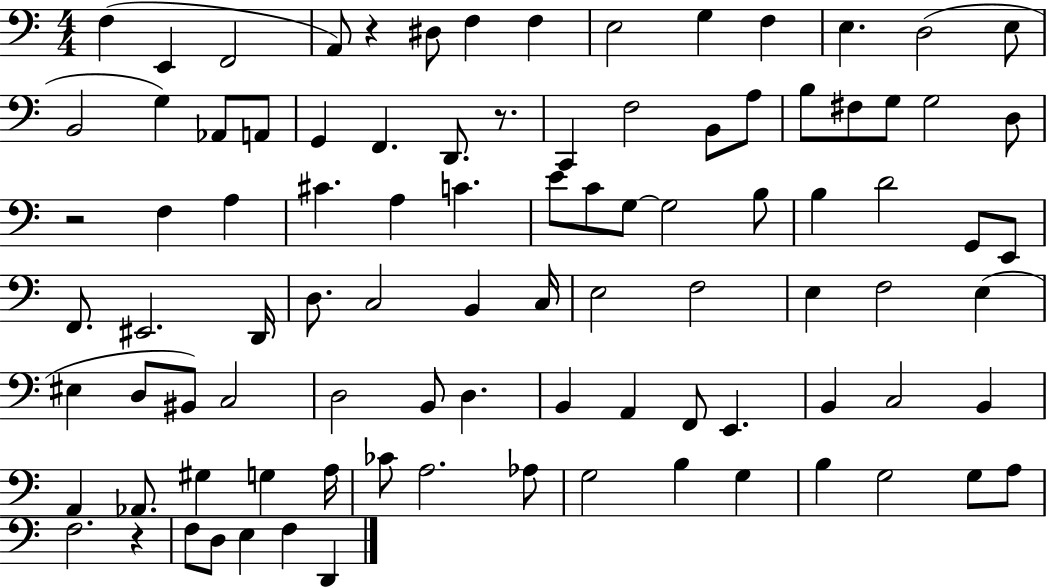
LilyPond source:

{
  \clef bass
  \numericTimeSignature
  \time 4/4
  \key c \major
  f4( e,4 f,2 | a,8) r4 dis8 f4 f4 | e2 g4 f4 | e4. d2( e8 | \break b,2 g4) aes,8 a,8 | g,4 f,4. d,8. r8. | c,4 f2 b,8 a8 | b8 fis8 g8 g2 d8 | \break r2 f4 a4 | cis'4. a4 c'4. | e'8 c'8 g8~ g2 b8 | b4 d'2 g,8 e,8 | \break f,8. eis,2. d,16 | d8. c2 b,4 c16 | e2 f2 | e4 f2 e4( | \break eis4 d8 bis,8) c2 | d2 b,8 d4. | b,4 a,4 f,8 e,4. | b,4 c2 b,4 | \break a,4 aes,8. gis4 g4 a16 | ces'8 a2. aes8 | g2 b4 g4 | b4 g2 g8 a8 | \break f2. r4 | f8 d8 e4 f4 d,4 | \bar "|."
}